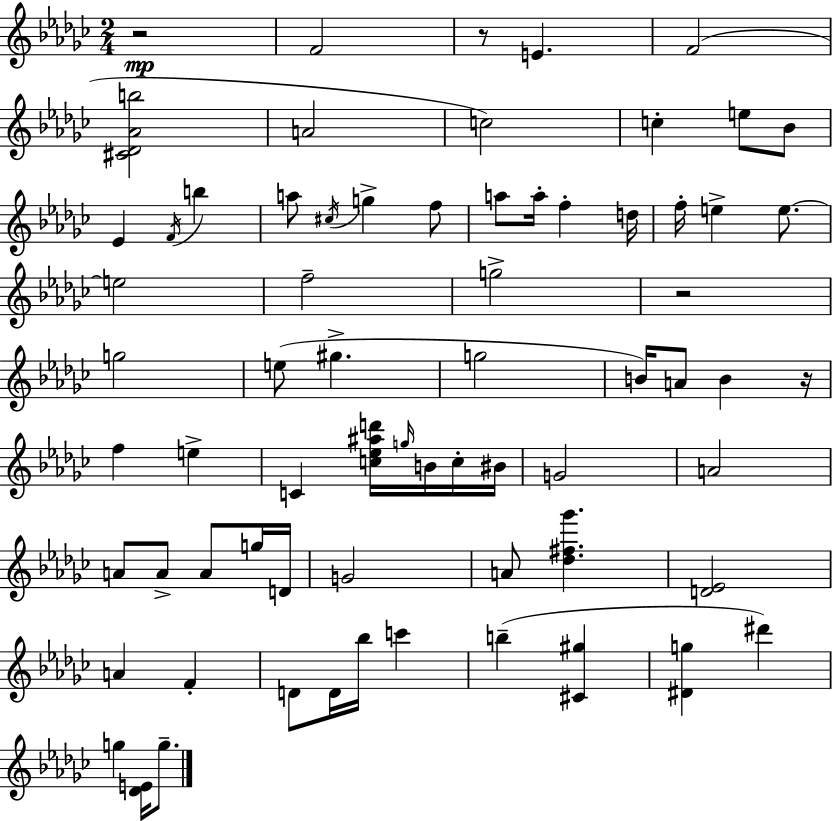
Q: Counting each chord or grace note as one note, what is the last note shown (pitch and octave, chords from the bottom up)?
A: G5